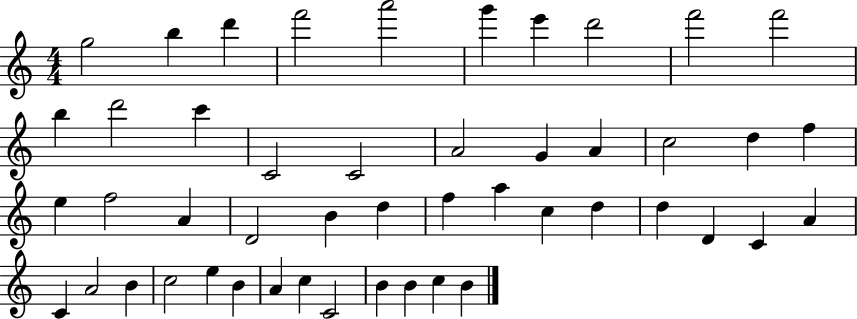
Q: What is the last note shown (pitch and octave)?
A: B4